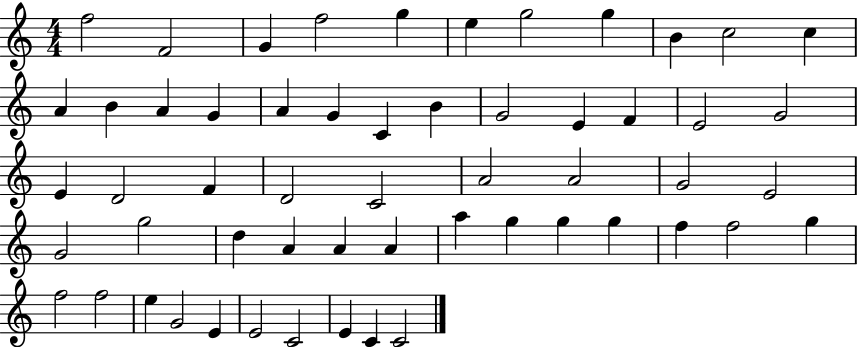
{
  \clef treble
  \numericTimeSignature
  \time 4/4
  \key c \major
  f''2 f'2 | g'4 f''2 g''4 | e''4 g''2 g''4 | b'4 c''2 c''4 | \break a'4 b'4 a'4 g'4 | a'4 g'4 c'4 b'4 | g'2 e'4 f'4 | e'2 g'2 | \break e'4 d'2 f'4 | d'2 c'2 | a'2 a'2 | g'2 e'2 | \break g'2 g''2 | d''4 a'4 a'4 a'4 | a''4 g''4 g''4 g''4 | f''4 f''2 g''4 | \break f''2 f''2 | e''4 g'2 e'4 | e'2 c'2 | e'4 c'4 c'2 | \break \bar "|."
}